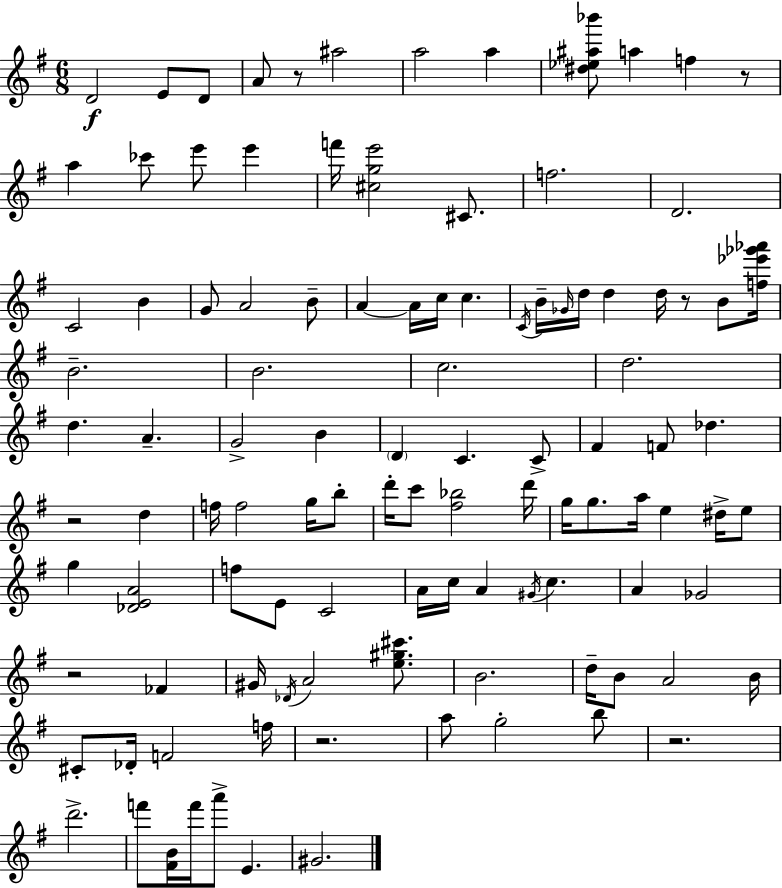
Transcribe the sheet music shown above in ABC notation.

X:1
T:
M:6/8
L:1/8
K:Em
!f!D4 E D | A z ^a4 | a4 a2 | [^d_e^a_b'] =a2 =f2 z |
a2 _c' e' e'2 | =f'/2 [^cge']4 ^C3/2 | =f6 | D6 |
C4 B2 | G A4 !tenuto!B | A2- A/2 c/2 c3 | {/C/2} !tenuto!B/2 {_G/2} d/2 d2 d/2 z B [=f_e'_g'_a']/2 |
!tenuto!B6 | B6 | c6 | d6 |
d3 !tenuto!A3 | !accent!G4 B2 | D2 C3 !accent!C | F2 =F _d3 |
z4 d2 | =f/2 =f4 g/2 .b | .d'/2 c' [f_b]4 d'/2 | g/2 g3/2 a/2 e2 !accent!^d/2 e |
g2 [_DEA]4 | =f E C4 | A/2 c/2 A2 {/^G/2} c3 | A2 _G4 |
z4 _F2 | ^G/2 {/_D/2} A4 [e^g^c']3/2 | B6 | !tenuto!d/2 B A4 B/2 |
.^C ._D/2 =F4 =f/2 | z6 | a .g4 b | z6 |
!accent!d'6 | =f' [^FB]/2 =f'/2 !accent!a' E3 | ^G6 |]